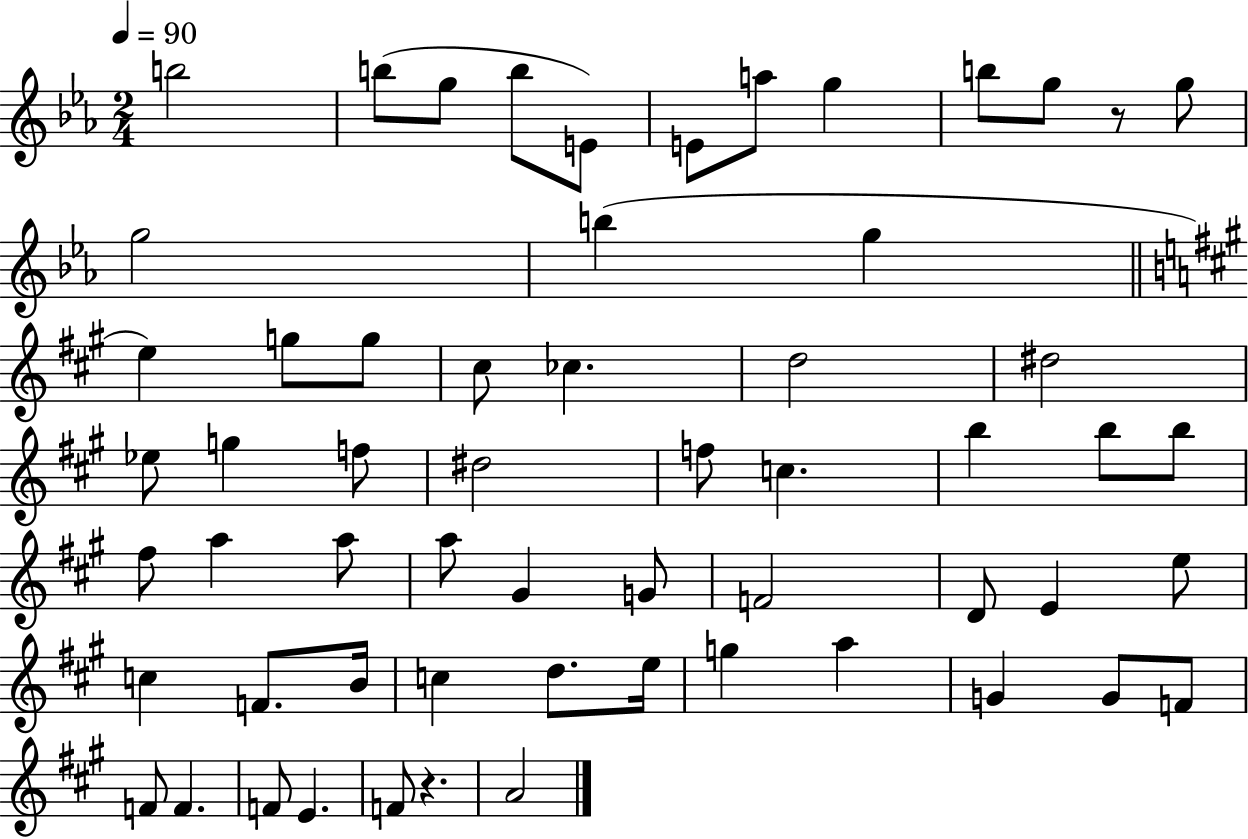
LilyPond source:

{
  \clef treble
  \numericTimeSignature
  \time 2/4
  \key ees \major
  \tempo 4 = 90
  b''2 | b''8( g''8 b''8 e'8) | e'8 a''8 g''4 | b''8 g''8 r8 g''8 | \break g''2 | b''4( g''4 | \bar "||" \break \key a \major e''4) g''8 g''8 | cis''8 ces''4. | d''2 | dis''2 | \break ees''8 g''4 f''8 | dis''2 | f''8 c''4. | b''4 b''8 b''8 | \break fis''8 a''4 a''8 | a''8 gis'4 g'8 | f'2 | d'8 e'4 e''8 | \break c''4 f'8. b'16 | c''4 d''8. e''16 | g''4 a''4 | g'4 g'8 f'8 | \break f'8 f'4. | f'8 e'4. | f'8 r4. | a'2 | \break \bar "|."
}